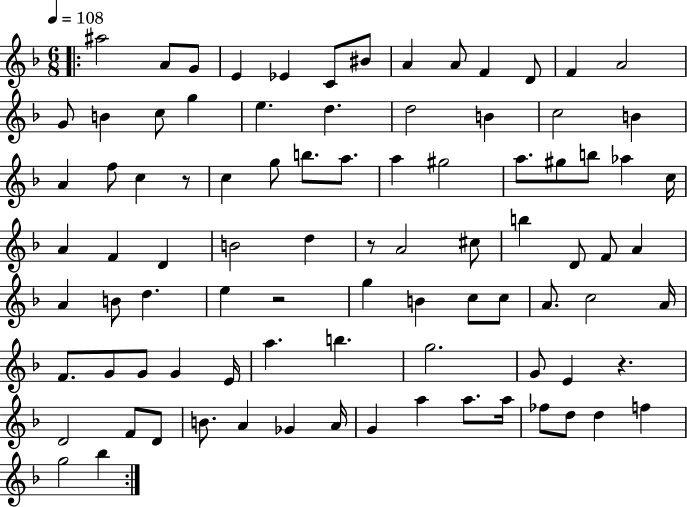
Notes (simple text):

A#5/h A4/e G4/e E4/q Eb4/q C4/e B#4/e A4/q A4/e F4/q D4/e F4/q A4/h G4/e B4/q C5/e G5/q E5/q. D5/q. D5/h B4/q C5/h B4/q A4/q F5/e C5/q R/e C5/q G5/e B5/e. A5/e. A5/q G#5/h A5/e. G#5/e B5/e Ab5/q C5/s A4/q F4/q D4/q B4/h D5/q R/e A4/h C#5/e B5/q D4/e F4/e A4/q A4/q B4/e D5/q. E5/q R/h G5/q B4/q C5/e C5/e A4/e. C5/h A4/s F4/e. G4/e G4/e G4/q E4/s A5/q. B5/q. G5/h. G4/e E4/q R/q. D4/h F4/e D4/e B4/e. A4/q Gb4/q A4/s G4/q A5/q A5/e. A5/s Fb5/e D5/e D5/q F5/q G5/h Bb5/q